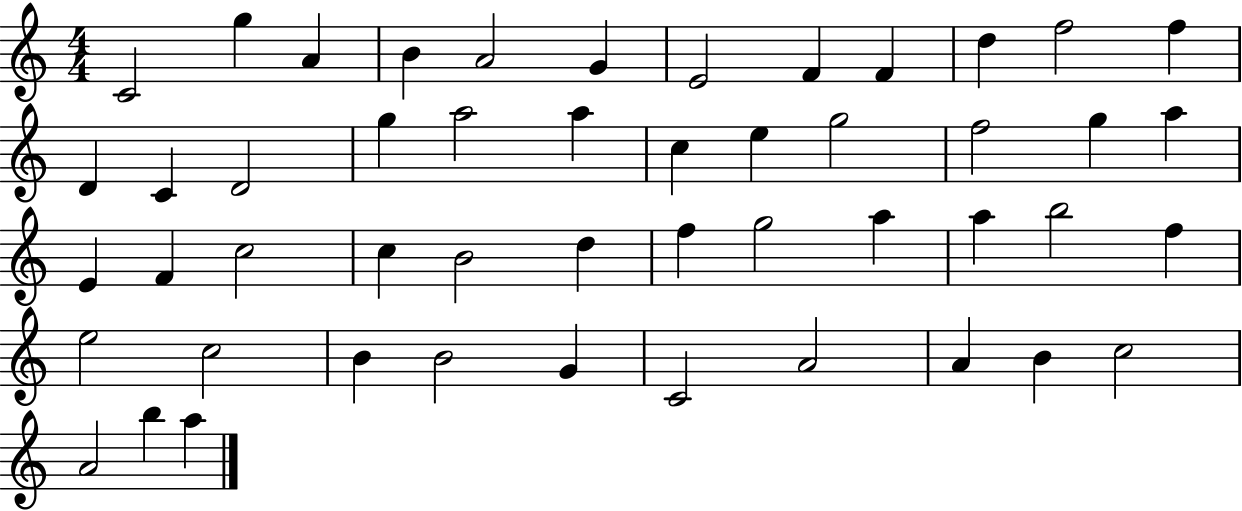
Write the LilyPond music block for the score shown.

{
  \clef treble
  \numericTimeSignature
  \time 4/4
  \key c \major
  c'2 g''4 a'4 | b'4 a'2 g'4 | e'2 f'4 f'4 | d''4 f''2 f''4 | \break d'4 c'4 d'2 | g''4 a''2 a''4 | c''4 e''4 g''2 | f''2 g''4 a''4 | \break e'4 f'4 c''2 | c''4 b'2 d''4 | f''4 g''2 a''4 | a''4 b''2 f''4 | \break e''2 c''2 | b'4 b'2 g'4 | c'2 a'2 | a'4 b'4 c''2 | \break a'2 b''4 a''4 | \bar "|."
}